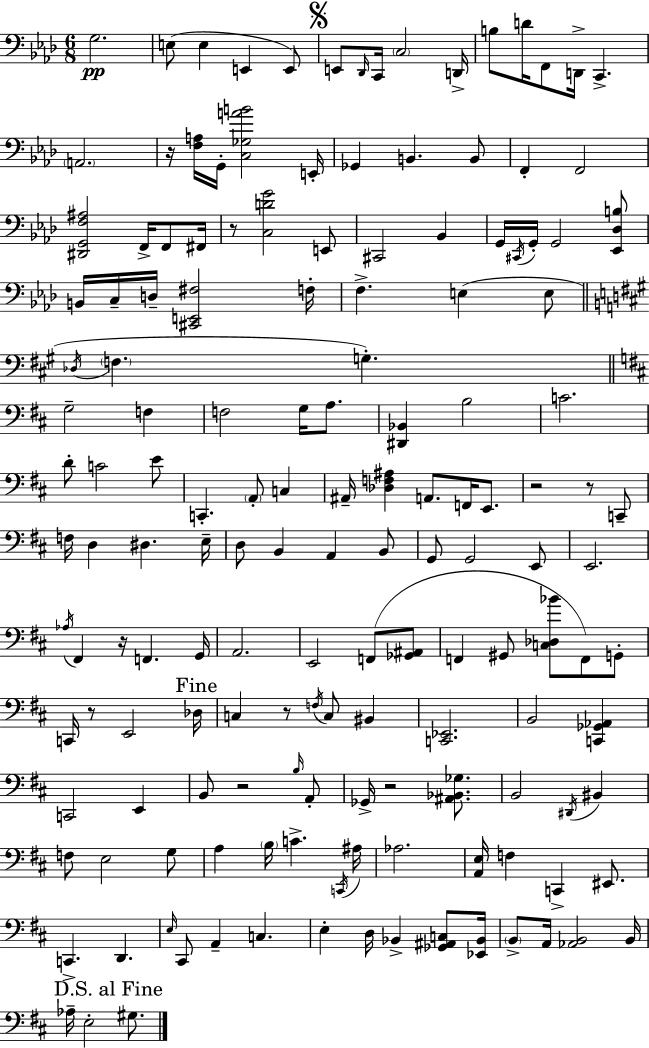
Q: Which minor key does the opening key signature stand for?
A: F minor